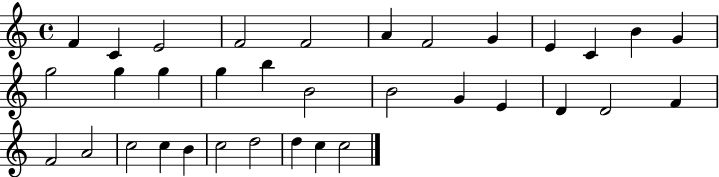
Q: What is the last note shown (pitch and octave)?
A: C5